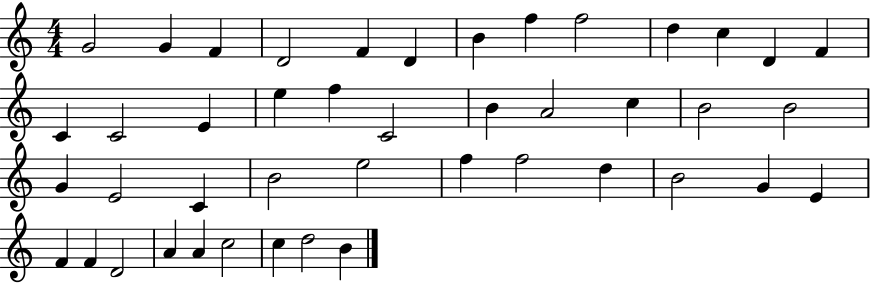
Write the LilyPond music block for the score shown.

{
  \clef treble
  \numericTimeSignature
  \time 4/4
  \key c \major
  g'2 g'4 f'4 | d'2 f'4 d'4 | b'4 f''4 f''2 | d''4 c''4 d'4 f'4 | \break c'4 c'2 e'4 | e''4 f''4 c'2 | b'4 a'2 c''4 | b'2 b'2 | \break g'4 e'2 c'4 | b'2 e''2 | f''4 f''2 d''4 | b'2 g'4 e'4 | \break f'4 f'4 d'2 | a'4 a'4 c''2 | c''4 d''2 b'4 | \bar "|."
}